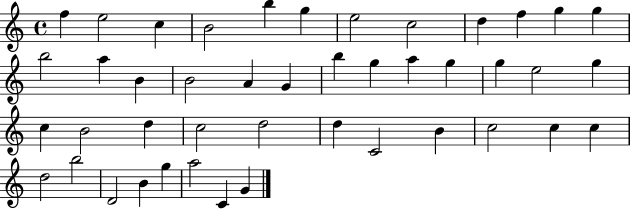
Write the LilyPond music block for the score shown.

{
  \clef treble
  \time 4/4
  \defaultTimeSignature
  \key c \major
  f''4 e''2 c''4 | b'2 b''4 g''4 | e''2 c''2 | d''4 f''4 g''4 g''4 | \break b''2 a''4 b'4 | b'2 a'4 g'4 | b''4 g''4 a''4 g''4 | g''4 e''2 g''4 | \break c''4 b'2 d''4 | c''2 d''2 | d''4 c'2 b'4 | c''2 c''4 c''4 | \break d''2 b''2 | d'2 b'4 g''4 | a''2 c'4 g'4 | \bar "|."
}